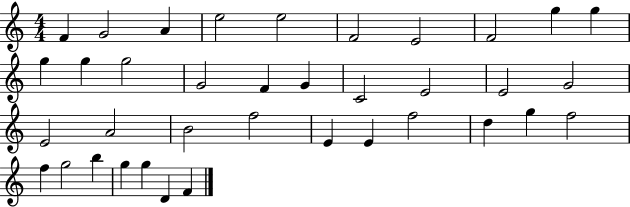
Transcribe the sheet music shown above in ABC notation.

X:1
T:
M:4/4
L:1/8
K:C
F2 G4 A2 | e4 e4 | F4 E4 | F4 g2 g2 |
g2 g2 g4 | G4 F2 G2 | C4 E4 | E4 G4 |
E4 A4 | B4 f4 | E2 E2 f4 | d2 g2 f4 |
f2 g4 b2 | g2 g2 D2 F2 |]